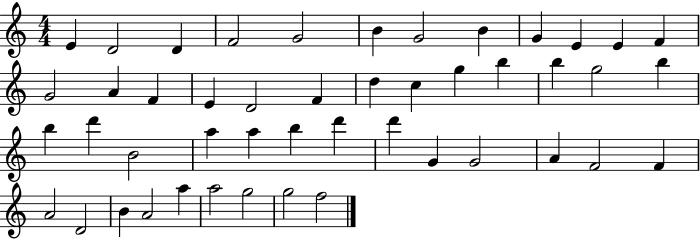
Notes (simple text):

E4/q D4/h D4/q F4/h G4/h B4/q G4/h B4/q G4/q E4/q E4/q F4/q G4/h A4/q F4/q E4/q D4/h F4/q D5/q C5/q G5/q B5/q B5/q G5/h B5/q B5/q D6/q B4/h A5/q A5/q B5/q D6/q D6/q G4/q G4/h A4/q F4/h F4/q A4/h D4/h B4/q A4/h A5/q A5/h G5/h G5/h F5/h